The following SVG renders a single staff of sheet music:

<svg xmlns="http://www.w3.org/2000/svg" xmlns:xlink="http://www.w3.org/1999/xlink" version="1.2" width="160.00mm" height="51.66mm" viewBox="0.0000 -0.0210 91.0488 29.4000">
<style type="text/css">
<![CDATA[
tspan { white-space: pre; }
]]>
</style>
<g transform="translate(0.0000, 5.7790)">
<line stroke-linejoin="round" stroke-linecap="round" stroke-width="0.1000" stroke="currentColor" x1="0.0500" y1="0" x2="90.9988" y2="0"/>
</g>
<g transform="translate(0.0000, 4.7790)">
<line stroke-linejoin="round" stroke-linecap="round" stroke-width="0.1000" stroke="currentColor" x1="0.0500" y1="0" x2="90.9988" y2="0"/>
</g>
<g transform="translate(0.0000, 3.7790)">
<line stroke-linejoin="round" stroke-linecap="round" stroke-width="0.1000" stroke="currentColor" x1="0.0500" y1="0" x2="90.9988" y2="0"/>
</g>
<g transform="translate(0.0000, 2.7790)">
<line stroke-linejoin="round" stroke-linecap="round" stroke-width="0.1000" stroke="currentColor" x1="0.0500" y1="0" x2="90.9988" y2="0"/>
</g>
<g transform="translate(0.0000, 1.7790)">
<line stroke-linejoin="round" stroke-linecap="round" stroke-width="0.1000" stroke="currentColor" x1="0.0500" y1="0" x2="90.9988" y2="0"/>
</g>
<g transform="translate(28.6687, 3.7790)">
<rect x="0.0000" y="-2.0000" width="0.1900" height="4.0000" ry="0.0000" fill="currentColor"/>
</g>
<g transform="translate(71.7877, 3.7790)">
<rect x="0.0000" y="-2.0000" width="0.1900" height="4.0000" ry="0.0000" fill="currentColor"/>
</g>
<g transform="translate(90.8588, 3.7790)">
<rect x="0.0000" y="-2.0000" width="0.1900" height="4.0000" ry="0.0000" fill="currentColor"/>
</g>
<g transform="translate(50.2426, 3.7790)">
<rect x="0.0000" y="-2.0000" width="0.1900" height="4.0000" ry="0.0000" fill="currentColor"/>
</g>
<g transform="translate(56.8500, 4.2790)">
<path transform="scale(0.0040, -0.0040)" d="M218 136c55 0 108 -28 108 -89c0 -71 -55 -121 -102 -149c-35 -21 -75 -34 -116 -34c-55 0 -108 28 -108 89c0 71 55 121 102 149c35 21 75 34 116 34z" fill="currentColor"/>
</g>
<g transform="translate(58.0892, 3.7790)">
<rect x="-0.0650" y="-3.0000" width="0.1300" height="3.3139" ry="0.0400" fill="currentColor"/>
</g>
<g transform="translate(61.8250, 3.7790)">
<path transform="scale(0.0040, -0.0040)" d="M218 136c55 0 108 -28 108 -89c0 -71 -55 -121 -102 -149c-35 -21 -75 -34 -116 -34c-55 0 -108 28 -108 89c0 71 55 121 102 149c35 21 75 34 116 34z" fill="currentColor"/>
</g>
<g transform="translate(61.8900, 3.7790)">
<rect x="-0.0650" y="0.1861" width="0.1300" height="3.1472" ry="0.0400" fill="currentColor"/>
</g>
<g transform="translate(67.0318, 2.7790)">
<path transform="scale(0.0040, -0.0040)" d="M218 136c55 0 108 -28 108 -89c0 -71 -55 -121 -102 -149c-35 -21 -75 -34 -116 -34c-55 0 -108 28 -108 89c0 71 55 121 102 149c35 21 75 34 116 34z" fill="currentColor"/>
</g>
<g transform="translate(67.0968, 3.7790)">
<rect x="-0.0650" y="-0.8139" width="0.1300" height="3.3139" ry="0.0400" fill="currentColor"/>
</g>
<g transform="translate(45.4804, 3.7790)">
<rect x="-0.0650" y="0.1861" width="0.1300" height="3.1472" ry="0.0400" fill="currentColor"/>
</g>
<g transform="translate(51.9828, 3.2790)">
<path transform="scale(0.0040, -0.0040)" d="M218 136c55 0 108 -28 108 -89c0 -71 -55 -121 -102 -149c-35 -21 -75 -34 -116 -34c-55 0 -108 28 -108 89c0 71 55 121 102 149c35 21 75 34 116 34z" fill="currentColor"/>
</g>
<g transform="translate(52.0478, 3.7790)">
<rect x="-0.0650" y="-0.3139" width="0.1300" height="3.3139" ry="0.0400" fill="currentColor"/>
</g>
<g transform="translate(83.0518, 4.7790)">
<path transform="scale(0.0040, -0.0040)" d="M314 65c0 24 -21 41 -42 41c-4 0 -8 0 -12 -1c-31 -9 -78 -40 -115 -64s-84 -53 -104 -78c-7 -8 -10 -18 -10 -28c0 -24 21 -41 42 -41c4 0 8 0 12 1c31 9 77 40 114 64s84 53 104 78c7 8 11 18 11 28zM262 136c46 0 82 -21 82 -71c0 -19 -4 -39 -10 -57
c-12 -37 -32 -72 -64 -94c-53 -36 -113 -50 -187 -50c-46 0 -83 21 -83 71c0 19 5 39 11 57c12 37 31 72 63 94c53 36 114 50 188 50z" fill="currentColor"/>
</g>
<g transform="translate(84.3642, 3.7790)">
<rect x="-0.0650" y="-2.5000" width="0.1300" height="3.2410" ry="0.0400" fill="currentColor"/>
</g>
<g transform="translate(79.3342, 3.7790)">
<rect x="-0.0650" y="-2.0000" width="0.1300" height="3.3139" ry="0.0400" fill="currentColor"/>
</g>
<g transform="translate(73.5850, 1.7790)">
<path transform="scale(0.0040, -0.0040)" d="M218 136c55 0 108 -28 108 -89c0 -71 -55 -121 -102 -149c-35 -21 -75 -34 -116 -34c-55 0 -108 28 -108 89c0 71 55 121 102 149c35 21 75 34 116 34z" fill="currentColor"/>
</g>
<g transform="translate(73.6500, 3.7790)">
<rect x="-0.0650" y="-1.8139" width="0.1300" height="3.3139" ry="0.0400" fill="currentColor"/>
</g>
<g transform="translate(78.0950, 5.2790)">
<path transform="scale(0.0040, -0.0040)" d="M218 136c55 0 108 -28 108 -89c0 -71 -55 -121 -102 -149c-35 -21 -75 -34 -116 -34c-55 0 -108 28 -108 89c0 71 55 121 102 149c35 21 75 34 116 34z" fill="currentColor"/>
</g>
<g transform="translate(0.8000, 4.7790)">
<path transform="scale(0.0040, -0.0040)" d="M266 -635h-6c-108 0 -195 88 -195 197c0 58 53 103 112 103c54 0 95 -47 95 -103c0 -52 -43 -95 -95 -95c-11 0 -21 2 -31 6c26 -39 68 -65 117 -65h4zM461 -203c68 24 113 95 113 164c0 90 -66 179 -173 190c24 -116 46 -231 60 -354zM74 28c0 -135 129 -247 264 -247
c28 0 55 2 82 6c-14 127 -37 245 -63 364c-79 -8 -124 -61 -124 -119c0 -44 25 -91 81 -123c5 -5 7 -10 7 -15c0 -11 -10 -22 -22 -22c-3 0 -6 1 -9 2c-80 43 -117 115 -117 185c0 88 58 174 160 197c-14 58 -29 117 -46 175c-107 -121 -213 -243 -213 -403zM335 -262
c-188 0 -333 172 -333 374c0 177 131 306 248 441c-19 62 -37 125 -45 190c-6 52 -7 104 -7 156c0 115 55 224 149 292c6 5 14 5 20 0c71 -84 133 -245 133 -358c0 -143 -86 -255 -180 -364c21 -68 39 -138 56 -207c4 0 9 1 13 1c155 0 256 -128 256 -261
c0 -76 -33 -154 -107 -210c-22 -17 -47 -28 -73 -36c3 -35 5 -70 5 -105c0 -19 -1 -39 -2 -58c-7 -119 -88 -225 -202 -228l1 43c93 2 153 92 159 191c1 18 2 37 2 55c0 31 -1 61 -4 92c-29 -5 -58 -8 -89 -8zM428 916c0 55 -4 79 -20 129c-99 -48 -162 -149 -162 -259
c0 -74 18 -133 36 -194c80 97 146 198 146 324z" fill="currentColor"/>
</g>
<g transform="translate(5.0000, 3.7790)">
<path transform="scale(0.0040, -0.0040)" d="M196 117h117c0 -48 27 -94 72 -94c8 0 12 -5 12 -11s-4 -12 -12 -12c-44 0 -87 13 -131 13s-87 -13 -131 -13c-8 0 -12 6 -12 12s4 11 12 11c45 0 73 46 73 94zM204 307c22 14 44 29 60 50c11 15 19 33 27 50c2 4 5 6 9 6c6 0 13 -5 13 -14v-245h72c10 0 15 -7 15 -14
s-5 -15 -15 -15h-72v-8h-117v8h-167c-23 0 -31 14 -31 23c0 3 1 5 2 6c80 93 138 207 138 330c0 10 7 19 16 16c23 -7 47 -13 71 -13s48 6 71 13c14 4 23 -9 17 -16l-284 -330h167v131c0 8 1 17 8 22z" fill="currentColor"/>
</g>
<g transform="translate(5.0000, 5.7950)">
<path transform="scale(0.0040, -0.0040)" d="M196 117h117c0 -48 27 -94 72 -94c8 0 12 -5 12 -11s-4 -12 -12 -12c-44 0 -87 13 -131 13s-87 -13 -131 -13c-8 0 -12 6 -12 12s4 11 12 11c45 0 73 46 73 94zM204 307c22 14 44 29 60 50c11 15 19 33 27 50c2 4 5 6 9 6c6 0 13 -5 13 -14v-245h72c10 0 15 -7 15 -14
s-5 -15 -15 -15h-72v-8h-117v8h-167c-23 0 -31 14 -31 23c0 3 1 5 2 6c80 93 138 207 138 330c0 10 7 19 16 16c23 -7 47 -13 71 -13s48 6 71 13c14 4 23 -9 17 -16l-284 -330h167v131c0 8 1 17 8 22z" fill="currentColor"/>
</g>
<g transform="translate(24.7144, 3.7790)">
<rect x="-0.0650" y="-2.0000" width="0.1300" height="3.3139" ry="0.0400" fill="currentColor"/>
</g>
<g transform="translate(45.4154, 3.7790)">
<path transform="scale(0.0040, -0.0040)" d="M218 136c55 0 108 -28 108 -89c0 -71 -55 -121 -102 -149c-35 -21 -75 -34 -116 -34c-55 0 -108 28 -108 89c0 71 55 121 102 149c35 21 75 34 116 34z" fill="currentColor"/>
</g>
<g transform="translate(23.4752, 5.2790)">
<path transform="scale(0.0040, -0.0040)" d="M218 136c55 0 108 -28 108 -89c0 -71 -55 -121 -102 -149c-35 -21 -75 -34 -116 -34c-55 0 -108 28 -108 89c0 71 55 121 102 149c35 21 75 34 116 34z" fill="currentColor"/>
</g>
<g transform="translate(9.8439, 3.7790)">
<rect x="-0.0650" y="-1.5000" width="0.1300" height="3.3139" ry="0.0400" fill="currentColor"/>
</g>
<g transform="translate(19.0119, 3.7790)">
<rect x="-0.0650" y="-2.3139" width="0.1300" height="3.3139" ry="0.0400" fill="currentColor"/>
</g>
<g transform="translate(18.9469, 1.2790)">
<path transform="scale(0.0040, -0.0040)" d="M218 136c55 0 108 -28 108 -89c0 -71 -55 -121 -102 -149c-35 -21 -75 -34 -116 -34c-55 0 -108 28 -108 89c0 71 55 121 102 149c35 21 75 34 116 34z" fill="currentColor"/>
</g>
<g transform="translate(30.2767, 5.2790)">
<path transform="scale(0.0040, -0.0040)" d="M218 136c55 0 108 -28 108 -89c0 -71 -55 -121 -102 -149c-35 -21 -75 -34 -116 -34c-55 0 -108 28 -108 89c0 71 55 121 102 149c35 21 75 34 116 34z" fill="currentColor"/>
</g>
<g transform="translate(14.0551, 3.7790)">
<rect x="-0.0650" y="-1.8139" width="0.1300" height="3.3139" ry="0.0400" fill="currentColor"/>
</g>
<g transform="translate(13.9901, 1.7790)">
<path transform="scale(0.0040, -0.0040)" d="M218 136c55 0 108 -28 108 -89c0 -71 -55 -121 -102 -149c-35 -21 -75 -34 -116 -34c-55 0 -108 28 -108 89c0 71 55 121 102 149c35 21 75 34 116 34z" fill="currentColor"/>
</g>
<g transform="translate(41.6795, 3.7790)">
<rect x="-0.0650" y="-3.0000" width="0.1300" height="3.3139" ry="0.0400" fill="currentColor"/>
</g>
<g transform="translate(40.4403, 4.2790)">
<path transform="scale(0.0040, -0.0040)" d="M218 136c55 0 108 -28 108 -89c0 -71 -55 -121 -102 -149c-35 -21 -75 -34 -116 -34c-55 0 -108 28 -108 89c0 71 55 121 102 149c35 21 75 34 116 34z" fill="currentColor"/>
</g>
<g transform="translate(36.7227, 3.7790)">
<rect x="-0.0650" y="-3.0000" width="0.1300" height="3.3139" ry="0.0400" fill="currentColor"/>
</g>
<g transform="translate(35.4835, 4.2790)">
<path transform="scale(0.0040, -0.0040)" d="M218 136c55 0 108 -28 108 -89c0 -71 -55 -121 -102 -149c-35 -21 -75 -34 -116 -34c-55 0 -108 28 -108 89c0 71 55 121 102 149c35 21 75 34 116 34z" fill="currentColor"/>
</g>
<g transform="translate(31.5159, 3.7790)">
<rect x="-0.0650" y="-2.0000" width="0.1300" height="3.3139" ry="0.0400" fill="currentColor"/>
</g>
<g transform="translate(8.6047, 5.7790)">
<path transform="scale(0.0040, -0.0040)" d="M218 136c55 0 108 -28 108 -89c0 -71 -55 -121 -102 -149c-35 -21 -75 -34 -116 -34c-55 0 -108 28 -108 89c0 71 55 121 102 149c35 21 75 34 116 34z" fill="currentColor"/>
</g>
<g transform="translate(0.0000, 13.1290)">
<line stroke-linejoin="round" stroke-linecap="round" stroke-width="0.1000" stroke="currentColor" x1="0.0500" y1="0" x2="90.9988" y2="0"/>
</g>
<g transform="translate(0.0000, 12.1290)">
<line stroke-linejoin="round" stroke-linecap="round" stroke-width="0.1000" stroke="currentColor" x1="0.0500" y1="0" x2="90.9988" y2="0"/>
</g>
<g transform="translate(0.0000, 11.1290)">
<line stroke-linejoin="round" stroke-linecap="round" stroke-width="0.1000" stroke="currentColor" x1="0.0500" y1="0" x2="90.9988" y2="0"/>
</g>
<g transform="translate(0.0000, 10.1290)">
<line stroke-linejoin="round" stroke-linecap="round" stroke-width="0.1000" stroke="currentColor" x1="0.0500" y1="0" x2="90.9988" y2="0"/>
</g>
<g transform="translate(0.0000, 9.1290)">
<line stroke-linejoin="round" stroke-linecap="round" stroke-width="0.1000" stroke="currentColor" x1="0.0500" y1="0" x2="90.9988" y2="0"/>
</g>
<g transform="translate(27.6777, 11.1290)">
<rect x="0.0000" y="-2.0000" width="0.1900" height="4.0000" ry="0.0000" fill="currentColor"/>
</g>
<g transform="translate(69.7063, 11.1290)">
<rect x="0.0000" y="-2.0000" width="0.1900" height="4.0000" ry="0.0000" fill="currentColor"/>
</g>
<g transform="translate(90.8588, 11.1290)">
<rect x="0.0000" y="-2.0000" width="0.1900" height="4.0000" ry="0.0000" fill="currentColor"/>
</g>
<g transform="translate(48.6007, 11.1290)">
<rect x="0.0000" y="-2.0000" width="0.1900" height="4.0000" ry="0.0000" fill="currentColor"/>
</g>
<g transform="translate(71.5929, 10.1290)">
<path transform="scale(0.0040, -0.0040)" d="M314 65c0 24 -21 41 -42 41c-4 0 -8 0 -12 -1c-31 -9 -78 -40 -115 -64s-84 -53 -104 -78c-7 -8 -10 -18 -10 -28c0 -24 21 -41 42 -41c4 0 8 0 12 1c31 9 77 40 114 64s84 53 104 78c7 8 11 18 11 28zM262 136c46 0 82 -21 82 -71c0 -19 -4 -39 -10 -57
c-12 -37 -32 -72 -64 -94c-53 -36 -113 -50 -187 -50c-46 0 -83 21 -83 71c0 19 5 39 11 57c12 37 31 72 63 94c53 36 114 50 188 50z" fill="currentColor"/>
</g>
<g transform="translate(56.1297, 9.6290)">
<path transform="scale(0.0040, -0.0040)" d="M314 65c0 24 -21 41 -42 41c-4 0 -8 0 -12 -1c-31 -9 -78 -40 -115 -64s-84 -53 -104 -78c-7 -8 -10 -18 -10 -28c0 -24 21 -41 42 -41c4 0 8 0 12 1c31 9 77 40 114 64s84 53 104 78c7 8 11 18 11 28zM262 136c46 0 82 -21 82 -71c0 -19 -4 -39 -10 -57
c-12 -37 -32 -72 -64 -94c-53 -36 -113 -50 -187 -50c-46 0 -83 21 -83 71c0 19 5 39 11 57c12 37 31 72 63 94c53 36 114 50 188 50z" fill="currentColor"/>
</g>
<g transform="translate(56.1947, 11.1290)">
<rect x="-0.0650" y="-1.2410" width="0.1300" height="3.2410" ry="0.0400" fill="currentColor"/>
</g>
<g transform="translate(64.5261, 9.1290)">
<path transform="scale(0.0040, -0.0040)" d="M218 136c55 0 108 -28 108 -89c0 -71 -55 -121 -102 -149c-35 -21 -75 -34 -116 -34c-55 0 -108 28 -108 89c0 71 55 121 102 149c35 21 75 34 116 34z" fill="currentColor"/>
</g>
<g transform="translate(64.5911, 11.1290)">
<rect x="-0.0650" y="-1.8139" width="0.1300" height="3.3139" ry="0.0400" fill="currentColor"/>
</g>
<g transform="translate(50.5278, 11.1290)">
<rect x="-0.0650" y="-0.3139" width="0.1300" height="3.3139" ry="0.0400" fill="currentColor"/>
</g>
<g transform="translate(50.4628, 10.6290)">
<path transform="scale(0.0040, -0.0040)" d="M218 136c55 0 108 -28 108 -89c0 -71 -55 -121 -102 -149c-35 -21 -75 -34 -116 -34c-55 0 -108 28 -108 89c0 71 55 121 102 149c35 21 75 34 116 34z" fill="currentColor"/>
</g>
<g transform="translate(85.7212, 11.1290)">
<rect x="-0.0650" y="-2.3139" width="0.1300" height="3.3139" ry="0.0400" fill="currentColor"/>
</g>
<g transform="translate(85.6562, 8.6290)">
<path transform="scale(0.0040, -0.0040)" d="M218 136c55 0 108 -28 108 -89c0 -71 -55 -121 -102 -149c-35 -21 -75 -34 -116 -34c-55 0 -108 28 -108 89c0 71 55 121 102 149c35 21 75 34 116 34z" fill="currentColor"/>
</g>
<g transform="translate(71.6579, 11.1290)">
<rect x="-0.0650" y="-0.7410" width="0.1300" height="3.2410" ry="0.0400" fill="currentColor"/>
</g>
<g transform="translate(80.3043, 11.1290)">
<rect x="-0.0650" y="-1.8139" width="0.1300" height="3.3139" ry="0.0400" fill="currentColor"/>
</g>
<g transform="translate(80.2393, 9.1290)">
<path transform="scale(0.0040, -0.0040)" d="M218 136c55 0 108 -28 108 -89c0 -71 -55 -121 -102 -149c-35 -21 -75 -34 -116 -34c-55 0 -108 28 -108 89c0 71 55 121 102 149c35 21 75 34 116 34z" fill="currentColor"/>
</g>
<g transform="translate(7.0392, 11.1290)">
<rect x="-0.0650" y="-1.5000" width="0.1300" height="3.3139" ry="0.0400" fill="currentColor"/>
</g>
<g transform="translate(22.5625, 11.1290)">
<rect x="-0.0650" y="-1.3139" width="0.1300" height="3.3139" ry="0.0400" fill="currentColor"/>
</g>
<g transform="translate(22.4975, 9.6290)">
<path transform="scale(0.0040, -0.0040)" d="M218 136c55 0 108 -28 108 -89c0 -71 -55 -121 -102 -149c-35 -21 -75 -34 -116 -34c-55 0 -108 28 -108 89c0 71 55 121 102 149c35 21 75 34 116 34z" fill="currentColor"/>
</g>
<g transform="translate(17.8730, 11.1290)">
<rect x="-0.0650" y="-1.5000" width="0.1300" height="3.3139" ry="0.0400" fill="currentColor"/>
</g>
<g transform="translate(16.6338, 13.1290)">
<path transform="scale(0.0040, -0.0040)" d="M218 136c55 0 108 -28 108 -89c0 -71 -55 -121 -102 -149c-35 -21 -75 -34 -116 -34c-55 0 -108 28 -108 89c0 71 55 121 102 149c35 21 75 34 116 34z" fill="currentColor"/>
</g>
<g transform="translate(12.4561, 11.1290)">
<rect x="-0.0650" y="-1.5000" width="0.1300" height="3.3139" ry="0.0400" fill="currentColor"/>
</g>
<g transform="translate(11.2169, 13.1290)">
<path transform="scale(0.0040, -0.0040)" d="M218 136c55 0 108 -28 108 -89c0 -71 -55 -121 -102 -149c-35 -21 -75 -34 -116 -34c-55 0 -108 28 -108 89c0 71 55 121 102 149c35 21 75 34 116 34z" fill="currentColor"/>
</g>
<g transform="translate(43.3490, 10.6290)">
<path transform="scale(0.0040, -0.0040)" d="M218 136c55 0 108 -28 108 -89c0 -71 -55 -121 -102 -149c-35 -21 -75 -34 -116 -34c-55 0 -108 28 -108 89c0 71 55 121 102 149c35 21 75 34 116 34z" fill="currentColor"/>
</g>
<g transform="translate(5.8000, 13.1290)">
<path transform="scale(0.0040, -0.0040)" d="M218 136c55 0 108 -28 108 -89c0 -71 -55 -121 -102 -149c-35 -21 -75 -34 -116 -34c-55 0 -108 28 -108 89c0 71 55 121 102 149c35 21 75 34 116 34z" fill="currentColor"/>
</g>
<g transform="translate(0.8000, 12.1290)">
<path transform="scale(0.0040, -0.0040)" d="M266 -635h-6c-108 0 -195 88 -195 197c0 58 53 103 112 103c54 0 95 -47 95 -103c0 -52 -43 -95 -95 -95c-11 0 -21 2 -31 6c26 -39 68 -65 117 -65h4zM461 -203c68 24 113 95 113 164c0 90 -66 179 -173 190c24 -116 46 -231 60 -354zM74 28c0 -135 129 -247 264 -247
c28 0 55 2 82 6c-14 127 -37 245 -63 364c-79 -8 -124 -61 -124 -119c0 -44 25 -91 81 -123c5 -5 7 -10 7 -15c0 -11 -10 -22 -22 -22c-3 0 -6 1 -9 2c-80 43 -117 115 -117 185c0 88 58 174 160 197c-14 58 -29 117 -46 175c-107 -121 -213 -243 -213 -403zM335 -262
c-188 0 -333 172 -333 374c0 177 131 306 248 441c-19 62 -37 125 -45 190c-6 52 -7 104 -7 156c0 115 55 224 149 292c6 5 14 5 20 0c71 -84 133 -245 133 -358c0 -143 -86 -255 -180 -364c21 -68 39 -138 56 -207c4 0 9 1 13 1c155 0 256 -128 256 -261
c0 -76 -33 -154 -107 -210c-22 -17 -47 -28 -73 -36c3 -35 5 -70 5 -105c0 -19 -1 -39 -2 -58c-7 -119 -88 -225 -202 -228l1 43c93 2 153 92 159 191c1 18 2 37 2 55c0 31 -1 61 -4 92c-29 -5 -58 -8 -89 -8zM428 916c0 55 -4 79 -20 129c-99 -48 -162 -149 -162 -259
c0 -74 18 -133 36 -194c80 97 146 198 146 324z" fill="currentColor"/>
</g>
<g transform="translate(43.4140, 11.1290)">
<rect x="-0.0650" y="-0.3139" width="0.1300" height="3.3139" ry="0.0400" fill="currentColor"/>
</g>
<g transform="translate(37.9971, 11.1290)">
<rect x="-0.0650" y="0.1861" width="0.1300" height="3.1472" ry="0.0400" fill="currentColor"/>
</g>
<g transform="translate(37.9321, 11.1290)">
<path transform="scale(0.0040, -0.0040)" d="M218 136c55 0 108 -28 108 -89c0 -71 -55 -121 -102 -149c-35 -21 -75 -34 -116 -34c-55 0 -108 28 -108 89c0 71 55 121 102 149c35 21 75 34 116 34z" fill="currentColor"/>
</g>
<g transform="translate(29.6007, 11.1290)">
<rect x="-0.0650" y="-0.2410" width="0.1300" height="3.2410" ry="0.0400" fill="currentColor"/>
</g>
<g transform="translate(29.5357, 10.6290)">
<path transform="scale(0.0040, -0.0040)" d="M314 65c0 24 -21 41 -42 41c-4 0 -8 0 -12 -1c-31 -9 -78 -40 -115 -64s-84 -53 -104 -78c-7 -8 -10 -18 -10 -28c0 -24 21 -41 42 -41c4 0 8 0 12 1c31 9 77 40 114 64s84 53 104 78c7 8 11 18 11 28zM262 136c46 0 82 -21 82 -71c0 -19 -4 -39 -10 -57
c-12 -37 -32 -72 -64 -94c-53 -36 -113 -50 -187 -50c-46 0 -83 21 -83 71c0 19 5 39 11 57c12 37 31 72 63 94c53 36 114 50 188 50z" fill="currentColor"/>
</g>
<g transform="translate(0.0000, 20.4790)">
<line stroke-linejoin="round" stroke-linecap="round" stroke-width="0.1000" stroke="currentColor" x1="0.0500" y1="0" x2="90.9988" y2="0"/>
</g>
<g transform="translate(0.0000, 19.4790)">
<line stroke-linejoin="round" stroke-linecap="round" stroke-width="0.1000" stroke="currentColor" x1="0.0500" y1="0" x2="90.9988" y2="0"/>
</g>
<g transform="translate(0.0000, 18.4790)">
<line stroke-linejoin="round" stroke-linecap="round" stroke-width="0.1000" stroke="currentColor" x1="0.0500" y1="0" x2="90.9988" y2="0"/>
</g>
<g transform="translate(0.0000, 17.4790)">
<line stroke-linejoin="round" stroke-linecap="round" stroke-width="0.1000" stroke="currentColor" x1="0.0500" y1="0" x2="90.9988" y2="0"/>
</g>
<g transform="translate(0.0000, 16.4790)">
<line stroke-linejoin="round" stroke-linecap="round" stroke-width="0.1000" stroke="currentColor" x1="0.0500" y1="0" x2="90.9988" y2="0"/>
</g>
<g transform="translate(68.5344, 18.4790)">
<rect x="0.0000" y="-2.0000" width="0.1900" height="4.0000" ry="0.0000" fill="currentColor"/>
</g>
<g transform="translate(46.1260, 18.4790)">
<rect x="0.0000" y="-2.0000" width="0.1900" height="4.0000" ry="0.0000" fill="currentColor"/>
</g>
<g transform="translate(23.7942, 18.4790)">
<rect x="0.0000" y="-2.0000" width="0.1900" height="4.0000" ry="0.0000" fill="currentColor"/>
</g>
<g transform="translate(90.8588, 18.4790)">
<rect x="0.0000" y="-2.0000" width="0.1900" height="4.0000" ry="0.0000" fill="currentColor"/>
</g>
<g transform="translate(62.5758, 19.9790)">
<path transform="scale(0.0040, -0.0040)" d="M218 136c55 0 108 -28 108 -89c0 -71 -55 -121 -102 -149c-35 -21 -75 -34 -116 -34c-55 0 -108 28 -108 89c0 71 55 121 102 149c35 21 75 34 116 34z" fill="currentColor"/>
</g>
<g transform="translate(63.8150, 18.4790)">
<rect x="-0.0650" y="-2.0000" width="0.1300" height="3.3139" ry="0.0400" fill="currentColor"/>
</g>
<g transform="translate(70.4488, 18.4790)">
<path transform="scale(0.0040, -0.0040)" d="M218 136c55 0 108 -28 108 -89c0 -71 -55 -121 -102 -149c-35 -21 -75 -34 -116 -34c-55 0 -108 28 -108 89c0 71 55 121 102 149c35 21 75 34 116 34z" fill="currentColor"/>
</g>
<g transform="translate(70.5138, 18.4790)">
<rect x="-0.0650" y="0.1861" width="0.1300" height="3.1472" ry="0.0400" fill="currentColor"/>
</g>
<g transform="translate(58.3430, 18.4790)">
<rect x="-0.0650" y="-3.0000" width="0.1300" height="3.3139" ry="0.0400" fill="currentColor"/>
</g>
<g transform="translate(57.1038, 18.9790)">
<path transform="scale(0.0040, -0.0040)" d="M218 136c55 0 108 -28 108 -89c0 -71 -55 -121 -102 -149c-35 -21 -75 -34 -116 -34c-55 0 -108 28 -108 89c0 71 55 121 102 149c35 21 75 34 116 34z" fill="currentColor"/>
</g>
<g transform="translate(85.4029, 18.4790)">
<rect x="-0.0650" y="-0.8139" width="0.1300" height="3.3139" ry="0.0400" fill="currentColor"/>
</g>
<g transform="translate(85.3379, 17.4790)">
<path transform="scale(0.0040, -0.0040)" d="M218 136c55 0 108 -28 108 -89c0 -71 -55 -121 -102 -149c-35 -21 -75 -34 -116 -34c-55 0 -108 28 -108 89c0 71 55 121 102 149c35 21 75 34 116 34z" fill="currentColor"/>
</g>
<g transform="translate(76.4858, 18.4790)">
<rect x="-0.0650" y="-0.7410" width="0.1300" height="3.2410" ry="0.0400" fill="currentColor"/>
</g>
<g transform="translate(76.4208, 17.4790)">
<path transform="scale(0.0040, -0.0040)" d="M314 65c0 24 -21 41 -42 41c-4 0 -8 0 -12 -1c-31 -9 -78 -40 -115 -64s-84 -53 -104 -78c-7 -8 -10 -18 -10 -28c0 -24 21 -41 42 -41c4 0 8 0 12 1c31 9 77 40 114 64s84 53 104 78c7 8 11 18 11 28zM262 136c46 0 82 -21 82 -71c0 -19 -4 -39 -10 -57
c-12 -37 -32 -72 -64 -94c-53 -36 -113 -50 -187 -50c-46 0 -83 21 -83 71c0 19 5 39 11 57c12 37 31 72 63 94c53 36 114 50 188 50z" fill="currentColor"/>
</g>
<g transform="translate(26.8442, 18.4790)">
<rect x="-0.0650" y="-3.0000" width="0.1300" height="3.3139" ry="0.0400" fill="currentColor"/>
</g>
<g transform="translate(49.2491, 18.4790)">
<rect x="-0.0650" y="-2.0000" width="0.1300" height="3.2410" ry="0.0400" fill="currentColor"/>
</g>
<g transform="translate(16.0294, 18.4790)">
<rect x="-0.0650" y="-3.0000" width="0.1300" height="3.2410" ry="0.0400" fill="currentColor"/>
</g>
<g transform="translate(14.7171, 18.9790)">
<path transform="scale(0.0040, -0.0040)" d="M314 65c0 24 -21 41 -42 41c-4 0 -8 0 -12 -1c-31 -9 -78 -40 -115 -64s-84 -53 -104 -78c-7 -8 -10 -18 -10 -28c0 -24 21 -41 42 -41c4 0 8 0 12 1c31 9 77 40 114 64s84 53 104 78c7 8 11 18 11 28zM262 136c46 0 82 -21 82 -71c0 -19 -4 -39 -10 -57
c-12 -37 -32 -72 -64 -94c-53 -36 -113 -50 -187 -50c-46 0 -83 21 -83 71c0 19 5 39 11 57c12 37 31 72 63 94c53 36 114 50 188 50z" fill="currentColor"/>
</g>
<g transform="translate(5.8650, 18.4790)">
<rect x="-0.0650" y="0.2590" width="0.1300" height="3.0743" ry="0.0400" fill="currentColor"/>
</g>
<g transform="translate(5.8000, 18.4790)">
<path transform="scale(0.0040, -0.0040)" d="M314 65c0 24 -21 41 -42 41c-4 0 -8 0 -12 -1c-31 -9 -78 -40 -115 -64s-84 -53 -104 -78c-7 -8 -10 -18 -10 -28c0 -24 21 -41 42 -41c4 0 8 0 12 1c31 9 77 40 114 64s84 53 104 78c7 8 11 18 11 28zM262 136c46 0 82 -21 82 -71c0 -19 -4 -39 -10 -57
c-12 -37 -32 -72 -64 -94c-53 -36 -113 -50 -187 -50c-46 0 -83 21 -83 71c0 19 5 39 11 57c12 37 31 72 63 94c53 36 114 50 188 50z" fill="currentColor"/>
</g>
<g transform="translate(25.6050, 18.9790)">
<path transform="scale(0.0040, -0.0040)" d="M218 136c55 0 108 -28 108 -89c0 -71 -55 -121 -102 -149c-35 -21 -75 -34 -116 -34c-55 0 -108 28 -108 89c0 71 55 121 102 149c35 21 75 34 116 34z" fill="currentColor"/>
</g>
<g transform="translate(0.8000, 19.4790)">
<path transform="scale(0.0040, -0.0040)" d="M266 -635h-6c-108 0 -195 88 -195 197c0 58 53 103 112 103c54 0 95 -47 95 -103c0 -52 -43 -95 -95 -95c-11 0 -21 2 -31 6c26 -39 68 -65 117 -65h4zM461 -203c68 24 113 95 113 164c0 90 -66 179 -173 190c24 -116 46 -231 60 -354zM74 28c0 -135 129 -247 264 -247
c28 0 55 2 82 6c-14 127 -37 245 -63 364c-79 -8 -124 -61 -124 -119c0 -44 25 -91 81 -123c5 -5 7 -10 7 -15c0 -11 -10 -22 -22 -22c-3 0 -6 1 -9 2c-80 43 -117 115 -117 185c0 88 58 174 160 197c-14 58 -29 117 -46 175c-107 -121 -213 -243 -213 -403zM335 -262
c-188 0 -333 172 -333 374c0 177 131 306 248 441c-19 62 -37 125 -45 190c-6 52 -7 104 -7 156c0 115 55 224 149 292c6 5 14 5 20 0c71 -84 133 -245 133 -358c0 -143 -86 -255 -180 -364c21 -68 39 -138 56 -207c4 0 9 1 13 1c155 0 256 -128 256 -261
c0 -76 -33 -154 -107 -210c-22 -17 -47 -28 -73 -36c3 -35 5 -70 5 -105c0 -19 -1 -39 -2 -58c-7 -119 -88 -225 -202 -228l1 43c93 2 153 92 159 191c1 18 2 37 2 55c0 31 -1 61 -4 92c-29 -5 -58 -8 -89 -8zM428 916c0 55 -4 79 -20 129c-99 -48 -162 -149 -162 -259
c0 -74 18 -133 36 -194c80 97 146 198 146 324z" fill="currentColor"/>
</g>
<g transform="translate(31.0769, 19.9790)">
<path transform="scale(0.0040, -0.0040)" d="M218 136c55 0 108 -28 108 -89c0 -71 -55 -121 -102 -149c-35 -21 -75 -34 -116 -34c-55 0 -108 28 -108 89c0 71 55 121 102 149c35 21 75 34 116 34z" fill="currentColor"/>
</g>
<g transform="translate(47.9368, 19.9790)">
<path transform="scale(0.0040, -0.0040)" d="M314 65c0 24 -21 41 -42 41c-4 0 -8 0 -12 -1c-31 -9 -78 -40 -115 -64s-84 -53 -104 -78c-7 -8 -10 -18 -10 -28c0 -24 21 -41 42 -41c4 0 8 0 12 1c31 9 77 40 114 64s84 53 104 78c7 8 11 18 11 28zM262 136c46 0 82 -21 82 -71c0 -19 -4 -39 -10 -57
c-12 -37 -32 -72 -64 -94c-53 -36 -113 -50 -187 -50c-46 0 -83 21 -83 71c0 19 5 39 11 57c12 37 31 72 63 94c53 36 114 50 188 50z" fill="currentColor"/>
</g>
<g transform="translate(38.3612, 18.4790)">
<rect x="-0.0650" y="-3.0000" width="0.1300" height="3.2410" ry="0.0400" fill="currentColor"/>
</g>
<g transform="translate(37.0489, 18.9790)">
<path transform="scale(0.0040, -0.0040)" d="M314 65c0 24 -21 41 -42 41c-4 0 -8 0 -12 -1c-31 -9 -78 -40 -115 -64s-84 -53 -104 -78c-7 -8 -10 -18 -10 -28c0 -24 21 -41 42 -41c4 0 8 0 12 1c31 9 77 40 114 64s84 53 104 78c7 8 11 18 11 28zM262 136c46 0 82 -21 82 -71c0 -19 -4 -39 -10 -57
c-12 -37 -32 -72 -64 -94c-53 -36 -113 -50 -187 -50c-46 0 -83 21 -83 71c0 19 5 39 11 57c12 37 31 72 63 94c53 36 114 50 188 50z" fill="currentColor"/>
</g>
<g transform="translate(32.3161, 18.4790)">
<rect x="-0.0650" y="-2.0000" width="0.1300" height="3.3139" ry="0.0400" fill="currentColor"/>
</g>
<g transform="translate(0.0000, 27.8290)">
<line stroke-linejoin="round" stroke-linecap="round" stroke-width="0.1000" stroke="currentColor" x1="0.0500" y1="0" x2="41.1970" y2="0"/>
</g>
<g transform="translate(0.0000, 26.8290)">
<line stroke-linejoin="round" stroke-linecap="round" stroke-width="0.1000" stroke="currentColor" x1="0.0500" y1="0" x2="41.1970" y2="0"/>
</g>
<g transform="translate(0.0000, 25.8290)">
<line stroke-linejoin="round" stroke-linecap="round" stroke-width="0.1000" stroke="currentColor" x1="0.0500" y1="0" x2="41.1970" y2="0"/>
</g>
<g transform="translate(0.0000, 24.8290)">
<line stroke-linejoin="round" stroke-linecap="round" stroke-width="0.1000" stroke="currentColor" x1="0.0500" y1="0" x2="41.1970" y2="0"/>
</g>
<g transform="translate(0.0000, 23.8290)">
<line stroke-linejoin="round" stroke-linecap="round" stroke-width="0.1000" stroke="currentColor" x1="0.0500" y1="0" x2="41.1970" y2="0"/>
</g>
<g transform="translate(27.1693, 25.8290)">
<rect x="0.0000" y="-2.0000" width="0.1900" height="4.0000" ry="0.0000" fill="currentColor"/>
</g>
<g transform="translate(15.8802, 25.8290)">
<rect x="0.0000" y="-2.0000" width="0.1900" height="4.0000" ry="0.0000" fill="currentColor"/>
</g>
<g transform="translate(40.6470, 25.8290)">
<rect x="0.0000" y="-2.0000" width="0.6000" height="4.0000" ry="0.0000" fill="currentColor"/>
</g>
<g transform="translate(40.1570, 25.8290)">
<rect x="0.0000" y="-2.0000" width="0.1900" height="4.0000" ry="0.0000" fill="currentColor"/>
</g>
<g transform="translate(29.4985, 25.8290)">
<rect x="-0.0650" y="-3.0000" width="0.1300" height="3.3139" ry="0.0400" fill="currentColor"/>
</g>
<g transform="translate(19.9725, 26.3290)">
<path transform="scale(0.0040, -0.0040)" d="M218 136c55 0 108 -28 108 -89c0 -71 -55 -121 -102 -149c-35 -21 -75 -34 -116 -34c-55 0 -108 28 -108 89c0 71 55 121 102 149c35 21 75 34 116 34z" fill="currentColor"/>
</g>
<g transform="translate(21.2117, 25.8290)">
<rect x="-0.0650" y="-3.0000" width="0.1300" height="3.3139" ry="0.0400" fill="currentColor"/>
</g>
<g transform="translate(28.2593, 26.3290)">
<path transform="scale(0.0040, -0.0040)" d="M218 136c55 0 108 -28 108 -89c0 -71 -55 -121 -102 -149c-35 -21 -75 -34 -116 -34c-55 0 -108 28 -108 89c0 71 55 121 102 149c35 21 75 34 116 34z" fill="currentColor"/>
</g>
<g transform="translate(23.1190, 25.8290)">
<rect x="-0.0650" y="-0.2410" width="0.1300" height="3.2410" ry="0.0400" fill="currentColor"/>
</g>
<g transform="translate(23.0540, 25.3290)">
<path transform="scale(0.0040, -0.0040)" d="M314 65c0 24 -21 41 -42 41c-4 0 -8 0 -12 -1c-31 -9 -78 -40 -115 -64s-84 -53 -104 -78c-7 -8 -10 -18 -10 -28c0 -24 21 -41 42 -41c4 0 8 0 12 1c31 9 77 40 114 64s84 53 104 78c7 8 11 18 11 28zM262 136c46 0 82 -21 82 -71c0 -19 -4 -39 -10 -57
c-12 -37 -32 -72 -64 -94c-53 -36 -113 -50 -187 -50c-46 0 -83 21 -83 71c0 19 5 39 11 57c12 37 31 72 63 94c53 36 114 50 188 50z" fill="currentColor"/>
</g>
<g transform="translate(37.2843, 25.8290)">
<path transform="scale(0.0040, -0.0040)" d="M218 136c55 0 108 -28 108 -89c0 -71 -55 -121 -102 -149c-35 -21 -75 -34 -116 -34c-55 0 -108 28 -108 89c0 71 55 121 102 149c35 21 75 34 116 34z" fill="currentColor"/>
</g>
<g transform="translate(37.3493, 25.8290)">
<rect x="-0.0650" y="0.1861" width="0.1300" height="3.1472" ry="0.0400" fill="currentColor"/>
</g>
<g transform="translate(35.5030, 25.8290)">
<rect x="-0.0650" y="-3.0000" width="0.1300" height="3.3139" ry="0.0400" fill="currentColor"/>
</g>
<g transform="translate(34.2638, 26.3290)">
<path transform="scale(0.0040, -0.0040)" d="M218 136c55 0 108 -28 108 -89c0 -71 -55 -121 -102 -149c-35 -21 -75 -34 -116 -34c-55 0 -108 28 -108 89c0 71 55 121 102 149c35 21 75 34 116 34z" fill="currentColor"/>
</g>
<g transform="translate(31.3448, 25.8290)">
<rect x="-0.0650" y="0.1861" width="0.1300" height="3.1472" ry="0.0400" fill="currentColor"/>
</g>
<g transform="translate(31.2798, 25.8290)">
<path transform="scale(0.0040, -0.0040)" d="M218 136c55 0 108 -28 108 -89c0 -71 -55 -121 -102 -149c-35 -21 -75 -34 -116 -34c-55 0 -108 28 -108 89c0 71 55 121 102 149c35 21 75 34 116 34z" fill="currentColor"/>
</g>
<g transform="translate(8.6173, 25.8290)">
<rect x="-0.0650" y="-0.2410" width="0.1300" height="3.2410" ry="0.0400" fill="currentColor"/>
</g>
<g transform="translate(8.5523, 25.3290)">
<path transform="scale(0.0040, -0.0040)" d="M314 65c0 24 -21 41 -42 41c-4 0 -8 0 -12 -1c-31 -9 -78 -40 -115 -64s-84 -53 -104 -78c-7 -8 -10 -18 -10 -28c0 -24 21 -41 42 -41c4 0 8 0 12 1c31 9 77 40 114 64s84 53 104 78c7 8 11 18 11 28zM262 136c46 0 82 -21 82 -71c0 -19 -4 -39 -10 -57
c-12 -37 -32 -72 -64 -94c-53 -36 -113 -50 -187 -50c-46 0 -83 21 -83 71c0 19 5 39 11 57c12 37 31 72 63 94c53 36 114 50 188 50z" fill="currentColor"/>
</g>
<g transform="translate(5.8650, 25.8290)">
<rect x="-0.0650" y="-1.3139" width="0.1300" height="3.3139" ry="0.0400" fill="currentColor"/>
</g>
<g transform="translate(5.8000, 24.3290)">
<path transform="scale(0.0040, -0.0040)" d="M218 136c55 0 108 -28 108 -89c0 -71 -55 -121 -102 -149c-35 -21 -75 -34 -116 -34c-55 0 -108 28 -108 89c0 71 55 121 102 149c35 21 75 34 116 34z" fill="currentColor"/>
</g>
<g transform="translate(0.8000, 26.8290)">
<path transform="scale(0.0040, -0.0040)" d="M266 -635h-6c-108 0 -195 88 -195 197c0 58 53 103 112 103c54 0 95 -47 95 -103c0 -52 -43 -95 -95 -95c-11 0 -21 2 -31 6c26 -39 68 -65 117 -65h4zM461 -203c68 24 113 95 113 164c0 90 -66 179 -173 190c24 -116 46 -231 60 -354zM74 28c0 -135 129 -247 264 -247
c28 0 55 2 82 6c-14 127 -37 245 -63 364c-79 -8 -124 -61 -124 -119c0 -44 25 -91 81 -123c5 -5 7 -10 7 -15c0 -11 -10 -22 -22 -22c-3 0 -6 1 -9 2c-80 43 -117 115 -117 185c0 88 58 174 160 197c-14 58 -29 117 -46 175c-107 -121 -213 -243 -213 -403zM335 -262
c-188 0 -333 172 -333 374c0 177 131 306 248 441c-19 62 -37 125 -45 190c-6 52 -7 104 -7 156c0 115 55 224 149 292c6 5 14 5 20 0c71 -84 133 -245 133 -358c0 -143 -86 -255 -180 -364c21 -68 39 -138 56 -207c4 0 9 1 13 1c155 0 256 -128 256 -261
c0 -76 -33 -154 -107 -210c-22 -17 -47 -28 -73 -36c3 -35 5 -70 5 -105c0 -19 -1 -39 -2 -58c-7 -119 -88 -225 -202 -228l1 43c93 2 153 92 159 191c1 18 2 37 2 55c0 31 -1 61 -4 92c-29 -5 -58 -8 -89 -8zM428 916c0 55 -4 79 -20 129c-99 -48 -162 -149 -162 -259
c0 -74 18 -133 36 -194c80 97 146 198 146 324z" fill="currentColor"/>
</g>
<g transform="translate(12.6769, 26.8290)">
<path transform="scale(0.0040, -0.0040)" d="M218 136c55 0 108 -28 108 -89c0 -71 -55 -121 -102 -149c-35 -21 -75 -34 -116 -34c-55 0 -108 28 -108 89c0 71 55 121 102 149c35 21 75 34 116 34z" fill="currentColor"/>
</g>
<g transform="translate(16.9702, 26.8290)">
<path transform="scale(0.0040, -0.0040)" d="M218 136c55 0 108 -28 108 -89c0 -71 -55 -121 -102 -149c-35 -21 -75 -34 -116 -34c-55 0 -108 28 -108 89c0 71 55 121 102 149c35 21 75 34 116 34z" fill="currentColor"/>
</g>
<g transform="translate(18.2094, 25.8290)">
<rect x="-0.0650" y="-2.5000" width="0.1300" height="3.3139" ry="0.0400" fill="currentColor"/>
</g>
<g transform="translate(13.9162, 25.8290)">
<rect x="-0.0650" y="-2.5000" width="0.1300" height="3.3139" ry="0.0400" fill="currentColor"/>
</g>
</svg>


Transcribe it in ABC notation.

X:1
T:
M:4/4
L:1/8
K:C
E2 f2 g2 F2 | F2 A2 A2 B2 | c2 A2 B2 d2 | f2 F2 G4 |
E2 E2 E2 e2 | c4 B2 c2 | c2 e4 f2 | d4 f2 g2 |
B4 A4 | A2 F2 A4 | F4 A2 F2 | B2 d4 d2 |
e2 c4 G2 | G2 A2 c4 | A2 B2 A2 B2 |]